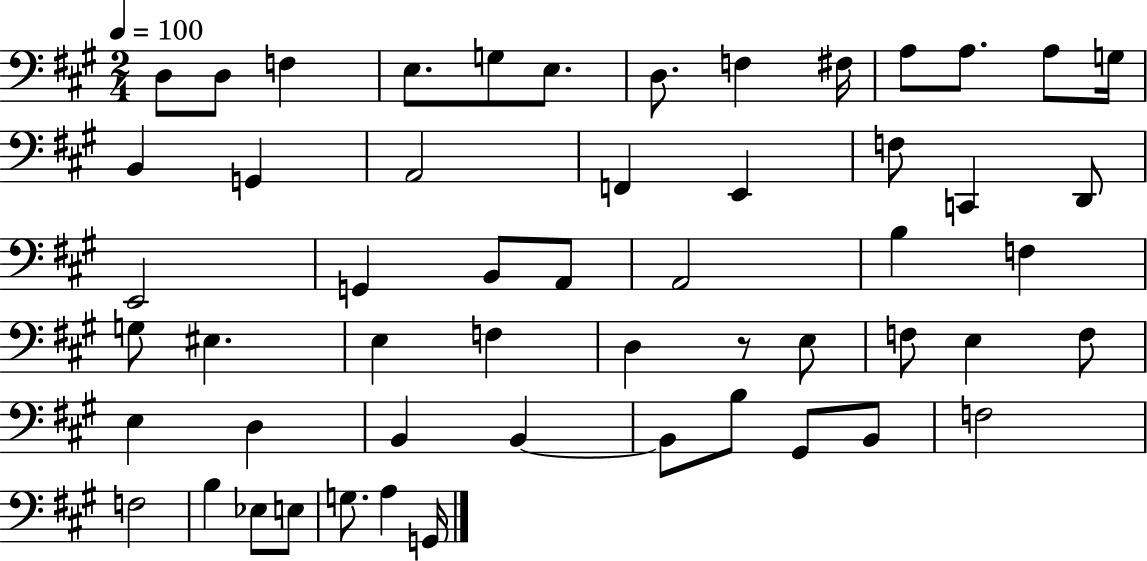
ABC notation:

X:1
T:
M:2/4
L:1/8
Q:1/4=100
K:A clef=bass
D, D, =F,2 | E,3/2 =G, E,3/2 | D,3/2 =F,2 ^F,/2 | A, A,3/2 A, =G,/2 |
B,,2 =G,,2 | A,,4 | =F,,2 E,,2 | =F, =C,,2 D,, |
E,,4 | =G,,2 B,, A,, | A,,4 | B,2 =F,2 |
=G, ^E,3 | E,2 =F,2 | D,2 z E, | =F, E,2 =F, |
E,2 D,2 | B,,2 B,,2- | B,, B, G,, B,, | =F,4 |
=F,4 | B,2 _E, =E, | =G,3/2 A,2 =G,,/2 |]